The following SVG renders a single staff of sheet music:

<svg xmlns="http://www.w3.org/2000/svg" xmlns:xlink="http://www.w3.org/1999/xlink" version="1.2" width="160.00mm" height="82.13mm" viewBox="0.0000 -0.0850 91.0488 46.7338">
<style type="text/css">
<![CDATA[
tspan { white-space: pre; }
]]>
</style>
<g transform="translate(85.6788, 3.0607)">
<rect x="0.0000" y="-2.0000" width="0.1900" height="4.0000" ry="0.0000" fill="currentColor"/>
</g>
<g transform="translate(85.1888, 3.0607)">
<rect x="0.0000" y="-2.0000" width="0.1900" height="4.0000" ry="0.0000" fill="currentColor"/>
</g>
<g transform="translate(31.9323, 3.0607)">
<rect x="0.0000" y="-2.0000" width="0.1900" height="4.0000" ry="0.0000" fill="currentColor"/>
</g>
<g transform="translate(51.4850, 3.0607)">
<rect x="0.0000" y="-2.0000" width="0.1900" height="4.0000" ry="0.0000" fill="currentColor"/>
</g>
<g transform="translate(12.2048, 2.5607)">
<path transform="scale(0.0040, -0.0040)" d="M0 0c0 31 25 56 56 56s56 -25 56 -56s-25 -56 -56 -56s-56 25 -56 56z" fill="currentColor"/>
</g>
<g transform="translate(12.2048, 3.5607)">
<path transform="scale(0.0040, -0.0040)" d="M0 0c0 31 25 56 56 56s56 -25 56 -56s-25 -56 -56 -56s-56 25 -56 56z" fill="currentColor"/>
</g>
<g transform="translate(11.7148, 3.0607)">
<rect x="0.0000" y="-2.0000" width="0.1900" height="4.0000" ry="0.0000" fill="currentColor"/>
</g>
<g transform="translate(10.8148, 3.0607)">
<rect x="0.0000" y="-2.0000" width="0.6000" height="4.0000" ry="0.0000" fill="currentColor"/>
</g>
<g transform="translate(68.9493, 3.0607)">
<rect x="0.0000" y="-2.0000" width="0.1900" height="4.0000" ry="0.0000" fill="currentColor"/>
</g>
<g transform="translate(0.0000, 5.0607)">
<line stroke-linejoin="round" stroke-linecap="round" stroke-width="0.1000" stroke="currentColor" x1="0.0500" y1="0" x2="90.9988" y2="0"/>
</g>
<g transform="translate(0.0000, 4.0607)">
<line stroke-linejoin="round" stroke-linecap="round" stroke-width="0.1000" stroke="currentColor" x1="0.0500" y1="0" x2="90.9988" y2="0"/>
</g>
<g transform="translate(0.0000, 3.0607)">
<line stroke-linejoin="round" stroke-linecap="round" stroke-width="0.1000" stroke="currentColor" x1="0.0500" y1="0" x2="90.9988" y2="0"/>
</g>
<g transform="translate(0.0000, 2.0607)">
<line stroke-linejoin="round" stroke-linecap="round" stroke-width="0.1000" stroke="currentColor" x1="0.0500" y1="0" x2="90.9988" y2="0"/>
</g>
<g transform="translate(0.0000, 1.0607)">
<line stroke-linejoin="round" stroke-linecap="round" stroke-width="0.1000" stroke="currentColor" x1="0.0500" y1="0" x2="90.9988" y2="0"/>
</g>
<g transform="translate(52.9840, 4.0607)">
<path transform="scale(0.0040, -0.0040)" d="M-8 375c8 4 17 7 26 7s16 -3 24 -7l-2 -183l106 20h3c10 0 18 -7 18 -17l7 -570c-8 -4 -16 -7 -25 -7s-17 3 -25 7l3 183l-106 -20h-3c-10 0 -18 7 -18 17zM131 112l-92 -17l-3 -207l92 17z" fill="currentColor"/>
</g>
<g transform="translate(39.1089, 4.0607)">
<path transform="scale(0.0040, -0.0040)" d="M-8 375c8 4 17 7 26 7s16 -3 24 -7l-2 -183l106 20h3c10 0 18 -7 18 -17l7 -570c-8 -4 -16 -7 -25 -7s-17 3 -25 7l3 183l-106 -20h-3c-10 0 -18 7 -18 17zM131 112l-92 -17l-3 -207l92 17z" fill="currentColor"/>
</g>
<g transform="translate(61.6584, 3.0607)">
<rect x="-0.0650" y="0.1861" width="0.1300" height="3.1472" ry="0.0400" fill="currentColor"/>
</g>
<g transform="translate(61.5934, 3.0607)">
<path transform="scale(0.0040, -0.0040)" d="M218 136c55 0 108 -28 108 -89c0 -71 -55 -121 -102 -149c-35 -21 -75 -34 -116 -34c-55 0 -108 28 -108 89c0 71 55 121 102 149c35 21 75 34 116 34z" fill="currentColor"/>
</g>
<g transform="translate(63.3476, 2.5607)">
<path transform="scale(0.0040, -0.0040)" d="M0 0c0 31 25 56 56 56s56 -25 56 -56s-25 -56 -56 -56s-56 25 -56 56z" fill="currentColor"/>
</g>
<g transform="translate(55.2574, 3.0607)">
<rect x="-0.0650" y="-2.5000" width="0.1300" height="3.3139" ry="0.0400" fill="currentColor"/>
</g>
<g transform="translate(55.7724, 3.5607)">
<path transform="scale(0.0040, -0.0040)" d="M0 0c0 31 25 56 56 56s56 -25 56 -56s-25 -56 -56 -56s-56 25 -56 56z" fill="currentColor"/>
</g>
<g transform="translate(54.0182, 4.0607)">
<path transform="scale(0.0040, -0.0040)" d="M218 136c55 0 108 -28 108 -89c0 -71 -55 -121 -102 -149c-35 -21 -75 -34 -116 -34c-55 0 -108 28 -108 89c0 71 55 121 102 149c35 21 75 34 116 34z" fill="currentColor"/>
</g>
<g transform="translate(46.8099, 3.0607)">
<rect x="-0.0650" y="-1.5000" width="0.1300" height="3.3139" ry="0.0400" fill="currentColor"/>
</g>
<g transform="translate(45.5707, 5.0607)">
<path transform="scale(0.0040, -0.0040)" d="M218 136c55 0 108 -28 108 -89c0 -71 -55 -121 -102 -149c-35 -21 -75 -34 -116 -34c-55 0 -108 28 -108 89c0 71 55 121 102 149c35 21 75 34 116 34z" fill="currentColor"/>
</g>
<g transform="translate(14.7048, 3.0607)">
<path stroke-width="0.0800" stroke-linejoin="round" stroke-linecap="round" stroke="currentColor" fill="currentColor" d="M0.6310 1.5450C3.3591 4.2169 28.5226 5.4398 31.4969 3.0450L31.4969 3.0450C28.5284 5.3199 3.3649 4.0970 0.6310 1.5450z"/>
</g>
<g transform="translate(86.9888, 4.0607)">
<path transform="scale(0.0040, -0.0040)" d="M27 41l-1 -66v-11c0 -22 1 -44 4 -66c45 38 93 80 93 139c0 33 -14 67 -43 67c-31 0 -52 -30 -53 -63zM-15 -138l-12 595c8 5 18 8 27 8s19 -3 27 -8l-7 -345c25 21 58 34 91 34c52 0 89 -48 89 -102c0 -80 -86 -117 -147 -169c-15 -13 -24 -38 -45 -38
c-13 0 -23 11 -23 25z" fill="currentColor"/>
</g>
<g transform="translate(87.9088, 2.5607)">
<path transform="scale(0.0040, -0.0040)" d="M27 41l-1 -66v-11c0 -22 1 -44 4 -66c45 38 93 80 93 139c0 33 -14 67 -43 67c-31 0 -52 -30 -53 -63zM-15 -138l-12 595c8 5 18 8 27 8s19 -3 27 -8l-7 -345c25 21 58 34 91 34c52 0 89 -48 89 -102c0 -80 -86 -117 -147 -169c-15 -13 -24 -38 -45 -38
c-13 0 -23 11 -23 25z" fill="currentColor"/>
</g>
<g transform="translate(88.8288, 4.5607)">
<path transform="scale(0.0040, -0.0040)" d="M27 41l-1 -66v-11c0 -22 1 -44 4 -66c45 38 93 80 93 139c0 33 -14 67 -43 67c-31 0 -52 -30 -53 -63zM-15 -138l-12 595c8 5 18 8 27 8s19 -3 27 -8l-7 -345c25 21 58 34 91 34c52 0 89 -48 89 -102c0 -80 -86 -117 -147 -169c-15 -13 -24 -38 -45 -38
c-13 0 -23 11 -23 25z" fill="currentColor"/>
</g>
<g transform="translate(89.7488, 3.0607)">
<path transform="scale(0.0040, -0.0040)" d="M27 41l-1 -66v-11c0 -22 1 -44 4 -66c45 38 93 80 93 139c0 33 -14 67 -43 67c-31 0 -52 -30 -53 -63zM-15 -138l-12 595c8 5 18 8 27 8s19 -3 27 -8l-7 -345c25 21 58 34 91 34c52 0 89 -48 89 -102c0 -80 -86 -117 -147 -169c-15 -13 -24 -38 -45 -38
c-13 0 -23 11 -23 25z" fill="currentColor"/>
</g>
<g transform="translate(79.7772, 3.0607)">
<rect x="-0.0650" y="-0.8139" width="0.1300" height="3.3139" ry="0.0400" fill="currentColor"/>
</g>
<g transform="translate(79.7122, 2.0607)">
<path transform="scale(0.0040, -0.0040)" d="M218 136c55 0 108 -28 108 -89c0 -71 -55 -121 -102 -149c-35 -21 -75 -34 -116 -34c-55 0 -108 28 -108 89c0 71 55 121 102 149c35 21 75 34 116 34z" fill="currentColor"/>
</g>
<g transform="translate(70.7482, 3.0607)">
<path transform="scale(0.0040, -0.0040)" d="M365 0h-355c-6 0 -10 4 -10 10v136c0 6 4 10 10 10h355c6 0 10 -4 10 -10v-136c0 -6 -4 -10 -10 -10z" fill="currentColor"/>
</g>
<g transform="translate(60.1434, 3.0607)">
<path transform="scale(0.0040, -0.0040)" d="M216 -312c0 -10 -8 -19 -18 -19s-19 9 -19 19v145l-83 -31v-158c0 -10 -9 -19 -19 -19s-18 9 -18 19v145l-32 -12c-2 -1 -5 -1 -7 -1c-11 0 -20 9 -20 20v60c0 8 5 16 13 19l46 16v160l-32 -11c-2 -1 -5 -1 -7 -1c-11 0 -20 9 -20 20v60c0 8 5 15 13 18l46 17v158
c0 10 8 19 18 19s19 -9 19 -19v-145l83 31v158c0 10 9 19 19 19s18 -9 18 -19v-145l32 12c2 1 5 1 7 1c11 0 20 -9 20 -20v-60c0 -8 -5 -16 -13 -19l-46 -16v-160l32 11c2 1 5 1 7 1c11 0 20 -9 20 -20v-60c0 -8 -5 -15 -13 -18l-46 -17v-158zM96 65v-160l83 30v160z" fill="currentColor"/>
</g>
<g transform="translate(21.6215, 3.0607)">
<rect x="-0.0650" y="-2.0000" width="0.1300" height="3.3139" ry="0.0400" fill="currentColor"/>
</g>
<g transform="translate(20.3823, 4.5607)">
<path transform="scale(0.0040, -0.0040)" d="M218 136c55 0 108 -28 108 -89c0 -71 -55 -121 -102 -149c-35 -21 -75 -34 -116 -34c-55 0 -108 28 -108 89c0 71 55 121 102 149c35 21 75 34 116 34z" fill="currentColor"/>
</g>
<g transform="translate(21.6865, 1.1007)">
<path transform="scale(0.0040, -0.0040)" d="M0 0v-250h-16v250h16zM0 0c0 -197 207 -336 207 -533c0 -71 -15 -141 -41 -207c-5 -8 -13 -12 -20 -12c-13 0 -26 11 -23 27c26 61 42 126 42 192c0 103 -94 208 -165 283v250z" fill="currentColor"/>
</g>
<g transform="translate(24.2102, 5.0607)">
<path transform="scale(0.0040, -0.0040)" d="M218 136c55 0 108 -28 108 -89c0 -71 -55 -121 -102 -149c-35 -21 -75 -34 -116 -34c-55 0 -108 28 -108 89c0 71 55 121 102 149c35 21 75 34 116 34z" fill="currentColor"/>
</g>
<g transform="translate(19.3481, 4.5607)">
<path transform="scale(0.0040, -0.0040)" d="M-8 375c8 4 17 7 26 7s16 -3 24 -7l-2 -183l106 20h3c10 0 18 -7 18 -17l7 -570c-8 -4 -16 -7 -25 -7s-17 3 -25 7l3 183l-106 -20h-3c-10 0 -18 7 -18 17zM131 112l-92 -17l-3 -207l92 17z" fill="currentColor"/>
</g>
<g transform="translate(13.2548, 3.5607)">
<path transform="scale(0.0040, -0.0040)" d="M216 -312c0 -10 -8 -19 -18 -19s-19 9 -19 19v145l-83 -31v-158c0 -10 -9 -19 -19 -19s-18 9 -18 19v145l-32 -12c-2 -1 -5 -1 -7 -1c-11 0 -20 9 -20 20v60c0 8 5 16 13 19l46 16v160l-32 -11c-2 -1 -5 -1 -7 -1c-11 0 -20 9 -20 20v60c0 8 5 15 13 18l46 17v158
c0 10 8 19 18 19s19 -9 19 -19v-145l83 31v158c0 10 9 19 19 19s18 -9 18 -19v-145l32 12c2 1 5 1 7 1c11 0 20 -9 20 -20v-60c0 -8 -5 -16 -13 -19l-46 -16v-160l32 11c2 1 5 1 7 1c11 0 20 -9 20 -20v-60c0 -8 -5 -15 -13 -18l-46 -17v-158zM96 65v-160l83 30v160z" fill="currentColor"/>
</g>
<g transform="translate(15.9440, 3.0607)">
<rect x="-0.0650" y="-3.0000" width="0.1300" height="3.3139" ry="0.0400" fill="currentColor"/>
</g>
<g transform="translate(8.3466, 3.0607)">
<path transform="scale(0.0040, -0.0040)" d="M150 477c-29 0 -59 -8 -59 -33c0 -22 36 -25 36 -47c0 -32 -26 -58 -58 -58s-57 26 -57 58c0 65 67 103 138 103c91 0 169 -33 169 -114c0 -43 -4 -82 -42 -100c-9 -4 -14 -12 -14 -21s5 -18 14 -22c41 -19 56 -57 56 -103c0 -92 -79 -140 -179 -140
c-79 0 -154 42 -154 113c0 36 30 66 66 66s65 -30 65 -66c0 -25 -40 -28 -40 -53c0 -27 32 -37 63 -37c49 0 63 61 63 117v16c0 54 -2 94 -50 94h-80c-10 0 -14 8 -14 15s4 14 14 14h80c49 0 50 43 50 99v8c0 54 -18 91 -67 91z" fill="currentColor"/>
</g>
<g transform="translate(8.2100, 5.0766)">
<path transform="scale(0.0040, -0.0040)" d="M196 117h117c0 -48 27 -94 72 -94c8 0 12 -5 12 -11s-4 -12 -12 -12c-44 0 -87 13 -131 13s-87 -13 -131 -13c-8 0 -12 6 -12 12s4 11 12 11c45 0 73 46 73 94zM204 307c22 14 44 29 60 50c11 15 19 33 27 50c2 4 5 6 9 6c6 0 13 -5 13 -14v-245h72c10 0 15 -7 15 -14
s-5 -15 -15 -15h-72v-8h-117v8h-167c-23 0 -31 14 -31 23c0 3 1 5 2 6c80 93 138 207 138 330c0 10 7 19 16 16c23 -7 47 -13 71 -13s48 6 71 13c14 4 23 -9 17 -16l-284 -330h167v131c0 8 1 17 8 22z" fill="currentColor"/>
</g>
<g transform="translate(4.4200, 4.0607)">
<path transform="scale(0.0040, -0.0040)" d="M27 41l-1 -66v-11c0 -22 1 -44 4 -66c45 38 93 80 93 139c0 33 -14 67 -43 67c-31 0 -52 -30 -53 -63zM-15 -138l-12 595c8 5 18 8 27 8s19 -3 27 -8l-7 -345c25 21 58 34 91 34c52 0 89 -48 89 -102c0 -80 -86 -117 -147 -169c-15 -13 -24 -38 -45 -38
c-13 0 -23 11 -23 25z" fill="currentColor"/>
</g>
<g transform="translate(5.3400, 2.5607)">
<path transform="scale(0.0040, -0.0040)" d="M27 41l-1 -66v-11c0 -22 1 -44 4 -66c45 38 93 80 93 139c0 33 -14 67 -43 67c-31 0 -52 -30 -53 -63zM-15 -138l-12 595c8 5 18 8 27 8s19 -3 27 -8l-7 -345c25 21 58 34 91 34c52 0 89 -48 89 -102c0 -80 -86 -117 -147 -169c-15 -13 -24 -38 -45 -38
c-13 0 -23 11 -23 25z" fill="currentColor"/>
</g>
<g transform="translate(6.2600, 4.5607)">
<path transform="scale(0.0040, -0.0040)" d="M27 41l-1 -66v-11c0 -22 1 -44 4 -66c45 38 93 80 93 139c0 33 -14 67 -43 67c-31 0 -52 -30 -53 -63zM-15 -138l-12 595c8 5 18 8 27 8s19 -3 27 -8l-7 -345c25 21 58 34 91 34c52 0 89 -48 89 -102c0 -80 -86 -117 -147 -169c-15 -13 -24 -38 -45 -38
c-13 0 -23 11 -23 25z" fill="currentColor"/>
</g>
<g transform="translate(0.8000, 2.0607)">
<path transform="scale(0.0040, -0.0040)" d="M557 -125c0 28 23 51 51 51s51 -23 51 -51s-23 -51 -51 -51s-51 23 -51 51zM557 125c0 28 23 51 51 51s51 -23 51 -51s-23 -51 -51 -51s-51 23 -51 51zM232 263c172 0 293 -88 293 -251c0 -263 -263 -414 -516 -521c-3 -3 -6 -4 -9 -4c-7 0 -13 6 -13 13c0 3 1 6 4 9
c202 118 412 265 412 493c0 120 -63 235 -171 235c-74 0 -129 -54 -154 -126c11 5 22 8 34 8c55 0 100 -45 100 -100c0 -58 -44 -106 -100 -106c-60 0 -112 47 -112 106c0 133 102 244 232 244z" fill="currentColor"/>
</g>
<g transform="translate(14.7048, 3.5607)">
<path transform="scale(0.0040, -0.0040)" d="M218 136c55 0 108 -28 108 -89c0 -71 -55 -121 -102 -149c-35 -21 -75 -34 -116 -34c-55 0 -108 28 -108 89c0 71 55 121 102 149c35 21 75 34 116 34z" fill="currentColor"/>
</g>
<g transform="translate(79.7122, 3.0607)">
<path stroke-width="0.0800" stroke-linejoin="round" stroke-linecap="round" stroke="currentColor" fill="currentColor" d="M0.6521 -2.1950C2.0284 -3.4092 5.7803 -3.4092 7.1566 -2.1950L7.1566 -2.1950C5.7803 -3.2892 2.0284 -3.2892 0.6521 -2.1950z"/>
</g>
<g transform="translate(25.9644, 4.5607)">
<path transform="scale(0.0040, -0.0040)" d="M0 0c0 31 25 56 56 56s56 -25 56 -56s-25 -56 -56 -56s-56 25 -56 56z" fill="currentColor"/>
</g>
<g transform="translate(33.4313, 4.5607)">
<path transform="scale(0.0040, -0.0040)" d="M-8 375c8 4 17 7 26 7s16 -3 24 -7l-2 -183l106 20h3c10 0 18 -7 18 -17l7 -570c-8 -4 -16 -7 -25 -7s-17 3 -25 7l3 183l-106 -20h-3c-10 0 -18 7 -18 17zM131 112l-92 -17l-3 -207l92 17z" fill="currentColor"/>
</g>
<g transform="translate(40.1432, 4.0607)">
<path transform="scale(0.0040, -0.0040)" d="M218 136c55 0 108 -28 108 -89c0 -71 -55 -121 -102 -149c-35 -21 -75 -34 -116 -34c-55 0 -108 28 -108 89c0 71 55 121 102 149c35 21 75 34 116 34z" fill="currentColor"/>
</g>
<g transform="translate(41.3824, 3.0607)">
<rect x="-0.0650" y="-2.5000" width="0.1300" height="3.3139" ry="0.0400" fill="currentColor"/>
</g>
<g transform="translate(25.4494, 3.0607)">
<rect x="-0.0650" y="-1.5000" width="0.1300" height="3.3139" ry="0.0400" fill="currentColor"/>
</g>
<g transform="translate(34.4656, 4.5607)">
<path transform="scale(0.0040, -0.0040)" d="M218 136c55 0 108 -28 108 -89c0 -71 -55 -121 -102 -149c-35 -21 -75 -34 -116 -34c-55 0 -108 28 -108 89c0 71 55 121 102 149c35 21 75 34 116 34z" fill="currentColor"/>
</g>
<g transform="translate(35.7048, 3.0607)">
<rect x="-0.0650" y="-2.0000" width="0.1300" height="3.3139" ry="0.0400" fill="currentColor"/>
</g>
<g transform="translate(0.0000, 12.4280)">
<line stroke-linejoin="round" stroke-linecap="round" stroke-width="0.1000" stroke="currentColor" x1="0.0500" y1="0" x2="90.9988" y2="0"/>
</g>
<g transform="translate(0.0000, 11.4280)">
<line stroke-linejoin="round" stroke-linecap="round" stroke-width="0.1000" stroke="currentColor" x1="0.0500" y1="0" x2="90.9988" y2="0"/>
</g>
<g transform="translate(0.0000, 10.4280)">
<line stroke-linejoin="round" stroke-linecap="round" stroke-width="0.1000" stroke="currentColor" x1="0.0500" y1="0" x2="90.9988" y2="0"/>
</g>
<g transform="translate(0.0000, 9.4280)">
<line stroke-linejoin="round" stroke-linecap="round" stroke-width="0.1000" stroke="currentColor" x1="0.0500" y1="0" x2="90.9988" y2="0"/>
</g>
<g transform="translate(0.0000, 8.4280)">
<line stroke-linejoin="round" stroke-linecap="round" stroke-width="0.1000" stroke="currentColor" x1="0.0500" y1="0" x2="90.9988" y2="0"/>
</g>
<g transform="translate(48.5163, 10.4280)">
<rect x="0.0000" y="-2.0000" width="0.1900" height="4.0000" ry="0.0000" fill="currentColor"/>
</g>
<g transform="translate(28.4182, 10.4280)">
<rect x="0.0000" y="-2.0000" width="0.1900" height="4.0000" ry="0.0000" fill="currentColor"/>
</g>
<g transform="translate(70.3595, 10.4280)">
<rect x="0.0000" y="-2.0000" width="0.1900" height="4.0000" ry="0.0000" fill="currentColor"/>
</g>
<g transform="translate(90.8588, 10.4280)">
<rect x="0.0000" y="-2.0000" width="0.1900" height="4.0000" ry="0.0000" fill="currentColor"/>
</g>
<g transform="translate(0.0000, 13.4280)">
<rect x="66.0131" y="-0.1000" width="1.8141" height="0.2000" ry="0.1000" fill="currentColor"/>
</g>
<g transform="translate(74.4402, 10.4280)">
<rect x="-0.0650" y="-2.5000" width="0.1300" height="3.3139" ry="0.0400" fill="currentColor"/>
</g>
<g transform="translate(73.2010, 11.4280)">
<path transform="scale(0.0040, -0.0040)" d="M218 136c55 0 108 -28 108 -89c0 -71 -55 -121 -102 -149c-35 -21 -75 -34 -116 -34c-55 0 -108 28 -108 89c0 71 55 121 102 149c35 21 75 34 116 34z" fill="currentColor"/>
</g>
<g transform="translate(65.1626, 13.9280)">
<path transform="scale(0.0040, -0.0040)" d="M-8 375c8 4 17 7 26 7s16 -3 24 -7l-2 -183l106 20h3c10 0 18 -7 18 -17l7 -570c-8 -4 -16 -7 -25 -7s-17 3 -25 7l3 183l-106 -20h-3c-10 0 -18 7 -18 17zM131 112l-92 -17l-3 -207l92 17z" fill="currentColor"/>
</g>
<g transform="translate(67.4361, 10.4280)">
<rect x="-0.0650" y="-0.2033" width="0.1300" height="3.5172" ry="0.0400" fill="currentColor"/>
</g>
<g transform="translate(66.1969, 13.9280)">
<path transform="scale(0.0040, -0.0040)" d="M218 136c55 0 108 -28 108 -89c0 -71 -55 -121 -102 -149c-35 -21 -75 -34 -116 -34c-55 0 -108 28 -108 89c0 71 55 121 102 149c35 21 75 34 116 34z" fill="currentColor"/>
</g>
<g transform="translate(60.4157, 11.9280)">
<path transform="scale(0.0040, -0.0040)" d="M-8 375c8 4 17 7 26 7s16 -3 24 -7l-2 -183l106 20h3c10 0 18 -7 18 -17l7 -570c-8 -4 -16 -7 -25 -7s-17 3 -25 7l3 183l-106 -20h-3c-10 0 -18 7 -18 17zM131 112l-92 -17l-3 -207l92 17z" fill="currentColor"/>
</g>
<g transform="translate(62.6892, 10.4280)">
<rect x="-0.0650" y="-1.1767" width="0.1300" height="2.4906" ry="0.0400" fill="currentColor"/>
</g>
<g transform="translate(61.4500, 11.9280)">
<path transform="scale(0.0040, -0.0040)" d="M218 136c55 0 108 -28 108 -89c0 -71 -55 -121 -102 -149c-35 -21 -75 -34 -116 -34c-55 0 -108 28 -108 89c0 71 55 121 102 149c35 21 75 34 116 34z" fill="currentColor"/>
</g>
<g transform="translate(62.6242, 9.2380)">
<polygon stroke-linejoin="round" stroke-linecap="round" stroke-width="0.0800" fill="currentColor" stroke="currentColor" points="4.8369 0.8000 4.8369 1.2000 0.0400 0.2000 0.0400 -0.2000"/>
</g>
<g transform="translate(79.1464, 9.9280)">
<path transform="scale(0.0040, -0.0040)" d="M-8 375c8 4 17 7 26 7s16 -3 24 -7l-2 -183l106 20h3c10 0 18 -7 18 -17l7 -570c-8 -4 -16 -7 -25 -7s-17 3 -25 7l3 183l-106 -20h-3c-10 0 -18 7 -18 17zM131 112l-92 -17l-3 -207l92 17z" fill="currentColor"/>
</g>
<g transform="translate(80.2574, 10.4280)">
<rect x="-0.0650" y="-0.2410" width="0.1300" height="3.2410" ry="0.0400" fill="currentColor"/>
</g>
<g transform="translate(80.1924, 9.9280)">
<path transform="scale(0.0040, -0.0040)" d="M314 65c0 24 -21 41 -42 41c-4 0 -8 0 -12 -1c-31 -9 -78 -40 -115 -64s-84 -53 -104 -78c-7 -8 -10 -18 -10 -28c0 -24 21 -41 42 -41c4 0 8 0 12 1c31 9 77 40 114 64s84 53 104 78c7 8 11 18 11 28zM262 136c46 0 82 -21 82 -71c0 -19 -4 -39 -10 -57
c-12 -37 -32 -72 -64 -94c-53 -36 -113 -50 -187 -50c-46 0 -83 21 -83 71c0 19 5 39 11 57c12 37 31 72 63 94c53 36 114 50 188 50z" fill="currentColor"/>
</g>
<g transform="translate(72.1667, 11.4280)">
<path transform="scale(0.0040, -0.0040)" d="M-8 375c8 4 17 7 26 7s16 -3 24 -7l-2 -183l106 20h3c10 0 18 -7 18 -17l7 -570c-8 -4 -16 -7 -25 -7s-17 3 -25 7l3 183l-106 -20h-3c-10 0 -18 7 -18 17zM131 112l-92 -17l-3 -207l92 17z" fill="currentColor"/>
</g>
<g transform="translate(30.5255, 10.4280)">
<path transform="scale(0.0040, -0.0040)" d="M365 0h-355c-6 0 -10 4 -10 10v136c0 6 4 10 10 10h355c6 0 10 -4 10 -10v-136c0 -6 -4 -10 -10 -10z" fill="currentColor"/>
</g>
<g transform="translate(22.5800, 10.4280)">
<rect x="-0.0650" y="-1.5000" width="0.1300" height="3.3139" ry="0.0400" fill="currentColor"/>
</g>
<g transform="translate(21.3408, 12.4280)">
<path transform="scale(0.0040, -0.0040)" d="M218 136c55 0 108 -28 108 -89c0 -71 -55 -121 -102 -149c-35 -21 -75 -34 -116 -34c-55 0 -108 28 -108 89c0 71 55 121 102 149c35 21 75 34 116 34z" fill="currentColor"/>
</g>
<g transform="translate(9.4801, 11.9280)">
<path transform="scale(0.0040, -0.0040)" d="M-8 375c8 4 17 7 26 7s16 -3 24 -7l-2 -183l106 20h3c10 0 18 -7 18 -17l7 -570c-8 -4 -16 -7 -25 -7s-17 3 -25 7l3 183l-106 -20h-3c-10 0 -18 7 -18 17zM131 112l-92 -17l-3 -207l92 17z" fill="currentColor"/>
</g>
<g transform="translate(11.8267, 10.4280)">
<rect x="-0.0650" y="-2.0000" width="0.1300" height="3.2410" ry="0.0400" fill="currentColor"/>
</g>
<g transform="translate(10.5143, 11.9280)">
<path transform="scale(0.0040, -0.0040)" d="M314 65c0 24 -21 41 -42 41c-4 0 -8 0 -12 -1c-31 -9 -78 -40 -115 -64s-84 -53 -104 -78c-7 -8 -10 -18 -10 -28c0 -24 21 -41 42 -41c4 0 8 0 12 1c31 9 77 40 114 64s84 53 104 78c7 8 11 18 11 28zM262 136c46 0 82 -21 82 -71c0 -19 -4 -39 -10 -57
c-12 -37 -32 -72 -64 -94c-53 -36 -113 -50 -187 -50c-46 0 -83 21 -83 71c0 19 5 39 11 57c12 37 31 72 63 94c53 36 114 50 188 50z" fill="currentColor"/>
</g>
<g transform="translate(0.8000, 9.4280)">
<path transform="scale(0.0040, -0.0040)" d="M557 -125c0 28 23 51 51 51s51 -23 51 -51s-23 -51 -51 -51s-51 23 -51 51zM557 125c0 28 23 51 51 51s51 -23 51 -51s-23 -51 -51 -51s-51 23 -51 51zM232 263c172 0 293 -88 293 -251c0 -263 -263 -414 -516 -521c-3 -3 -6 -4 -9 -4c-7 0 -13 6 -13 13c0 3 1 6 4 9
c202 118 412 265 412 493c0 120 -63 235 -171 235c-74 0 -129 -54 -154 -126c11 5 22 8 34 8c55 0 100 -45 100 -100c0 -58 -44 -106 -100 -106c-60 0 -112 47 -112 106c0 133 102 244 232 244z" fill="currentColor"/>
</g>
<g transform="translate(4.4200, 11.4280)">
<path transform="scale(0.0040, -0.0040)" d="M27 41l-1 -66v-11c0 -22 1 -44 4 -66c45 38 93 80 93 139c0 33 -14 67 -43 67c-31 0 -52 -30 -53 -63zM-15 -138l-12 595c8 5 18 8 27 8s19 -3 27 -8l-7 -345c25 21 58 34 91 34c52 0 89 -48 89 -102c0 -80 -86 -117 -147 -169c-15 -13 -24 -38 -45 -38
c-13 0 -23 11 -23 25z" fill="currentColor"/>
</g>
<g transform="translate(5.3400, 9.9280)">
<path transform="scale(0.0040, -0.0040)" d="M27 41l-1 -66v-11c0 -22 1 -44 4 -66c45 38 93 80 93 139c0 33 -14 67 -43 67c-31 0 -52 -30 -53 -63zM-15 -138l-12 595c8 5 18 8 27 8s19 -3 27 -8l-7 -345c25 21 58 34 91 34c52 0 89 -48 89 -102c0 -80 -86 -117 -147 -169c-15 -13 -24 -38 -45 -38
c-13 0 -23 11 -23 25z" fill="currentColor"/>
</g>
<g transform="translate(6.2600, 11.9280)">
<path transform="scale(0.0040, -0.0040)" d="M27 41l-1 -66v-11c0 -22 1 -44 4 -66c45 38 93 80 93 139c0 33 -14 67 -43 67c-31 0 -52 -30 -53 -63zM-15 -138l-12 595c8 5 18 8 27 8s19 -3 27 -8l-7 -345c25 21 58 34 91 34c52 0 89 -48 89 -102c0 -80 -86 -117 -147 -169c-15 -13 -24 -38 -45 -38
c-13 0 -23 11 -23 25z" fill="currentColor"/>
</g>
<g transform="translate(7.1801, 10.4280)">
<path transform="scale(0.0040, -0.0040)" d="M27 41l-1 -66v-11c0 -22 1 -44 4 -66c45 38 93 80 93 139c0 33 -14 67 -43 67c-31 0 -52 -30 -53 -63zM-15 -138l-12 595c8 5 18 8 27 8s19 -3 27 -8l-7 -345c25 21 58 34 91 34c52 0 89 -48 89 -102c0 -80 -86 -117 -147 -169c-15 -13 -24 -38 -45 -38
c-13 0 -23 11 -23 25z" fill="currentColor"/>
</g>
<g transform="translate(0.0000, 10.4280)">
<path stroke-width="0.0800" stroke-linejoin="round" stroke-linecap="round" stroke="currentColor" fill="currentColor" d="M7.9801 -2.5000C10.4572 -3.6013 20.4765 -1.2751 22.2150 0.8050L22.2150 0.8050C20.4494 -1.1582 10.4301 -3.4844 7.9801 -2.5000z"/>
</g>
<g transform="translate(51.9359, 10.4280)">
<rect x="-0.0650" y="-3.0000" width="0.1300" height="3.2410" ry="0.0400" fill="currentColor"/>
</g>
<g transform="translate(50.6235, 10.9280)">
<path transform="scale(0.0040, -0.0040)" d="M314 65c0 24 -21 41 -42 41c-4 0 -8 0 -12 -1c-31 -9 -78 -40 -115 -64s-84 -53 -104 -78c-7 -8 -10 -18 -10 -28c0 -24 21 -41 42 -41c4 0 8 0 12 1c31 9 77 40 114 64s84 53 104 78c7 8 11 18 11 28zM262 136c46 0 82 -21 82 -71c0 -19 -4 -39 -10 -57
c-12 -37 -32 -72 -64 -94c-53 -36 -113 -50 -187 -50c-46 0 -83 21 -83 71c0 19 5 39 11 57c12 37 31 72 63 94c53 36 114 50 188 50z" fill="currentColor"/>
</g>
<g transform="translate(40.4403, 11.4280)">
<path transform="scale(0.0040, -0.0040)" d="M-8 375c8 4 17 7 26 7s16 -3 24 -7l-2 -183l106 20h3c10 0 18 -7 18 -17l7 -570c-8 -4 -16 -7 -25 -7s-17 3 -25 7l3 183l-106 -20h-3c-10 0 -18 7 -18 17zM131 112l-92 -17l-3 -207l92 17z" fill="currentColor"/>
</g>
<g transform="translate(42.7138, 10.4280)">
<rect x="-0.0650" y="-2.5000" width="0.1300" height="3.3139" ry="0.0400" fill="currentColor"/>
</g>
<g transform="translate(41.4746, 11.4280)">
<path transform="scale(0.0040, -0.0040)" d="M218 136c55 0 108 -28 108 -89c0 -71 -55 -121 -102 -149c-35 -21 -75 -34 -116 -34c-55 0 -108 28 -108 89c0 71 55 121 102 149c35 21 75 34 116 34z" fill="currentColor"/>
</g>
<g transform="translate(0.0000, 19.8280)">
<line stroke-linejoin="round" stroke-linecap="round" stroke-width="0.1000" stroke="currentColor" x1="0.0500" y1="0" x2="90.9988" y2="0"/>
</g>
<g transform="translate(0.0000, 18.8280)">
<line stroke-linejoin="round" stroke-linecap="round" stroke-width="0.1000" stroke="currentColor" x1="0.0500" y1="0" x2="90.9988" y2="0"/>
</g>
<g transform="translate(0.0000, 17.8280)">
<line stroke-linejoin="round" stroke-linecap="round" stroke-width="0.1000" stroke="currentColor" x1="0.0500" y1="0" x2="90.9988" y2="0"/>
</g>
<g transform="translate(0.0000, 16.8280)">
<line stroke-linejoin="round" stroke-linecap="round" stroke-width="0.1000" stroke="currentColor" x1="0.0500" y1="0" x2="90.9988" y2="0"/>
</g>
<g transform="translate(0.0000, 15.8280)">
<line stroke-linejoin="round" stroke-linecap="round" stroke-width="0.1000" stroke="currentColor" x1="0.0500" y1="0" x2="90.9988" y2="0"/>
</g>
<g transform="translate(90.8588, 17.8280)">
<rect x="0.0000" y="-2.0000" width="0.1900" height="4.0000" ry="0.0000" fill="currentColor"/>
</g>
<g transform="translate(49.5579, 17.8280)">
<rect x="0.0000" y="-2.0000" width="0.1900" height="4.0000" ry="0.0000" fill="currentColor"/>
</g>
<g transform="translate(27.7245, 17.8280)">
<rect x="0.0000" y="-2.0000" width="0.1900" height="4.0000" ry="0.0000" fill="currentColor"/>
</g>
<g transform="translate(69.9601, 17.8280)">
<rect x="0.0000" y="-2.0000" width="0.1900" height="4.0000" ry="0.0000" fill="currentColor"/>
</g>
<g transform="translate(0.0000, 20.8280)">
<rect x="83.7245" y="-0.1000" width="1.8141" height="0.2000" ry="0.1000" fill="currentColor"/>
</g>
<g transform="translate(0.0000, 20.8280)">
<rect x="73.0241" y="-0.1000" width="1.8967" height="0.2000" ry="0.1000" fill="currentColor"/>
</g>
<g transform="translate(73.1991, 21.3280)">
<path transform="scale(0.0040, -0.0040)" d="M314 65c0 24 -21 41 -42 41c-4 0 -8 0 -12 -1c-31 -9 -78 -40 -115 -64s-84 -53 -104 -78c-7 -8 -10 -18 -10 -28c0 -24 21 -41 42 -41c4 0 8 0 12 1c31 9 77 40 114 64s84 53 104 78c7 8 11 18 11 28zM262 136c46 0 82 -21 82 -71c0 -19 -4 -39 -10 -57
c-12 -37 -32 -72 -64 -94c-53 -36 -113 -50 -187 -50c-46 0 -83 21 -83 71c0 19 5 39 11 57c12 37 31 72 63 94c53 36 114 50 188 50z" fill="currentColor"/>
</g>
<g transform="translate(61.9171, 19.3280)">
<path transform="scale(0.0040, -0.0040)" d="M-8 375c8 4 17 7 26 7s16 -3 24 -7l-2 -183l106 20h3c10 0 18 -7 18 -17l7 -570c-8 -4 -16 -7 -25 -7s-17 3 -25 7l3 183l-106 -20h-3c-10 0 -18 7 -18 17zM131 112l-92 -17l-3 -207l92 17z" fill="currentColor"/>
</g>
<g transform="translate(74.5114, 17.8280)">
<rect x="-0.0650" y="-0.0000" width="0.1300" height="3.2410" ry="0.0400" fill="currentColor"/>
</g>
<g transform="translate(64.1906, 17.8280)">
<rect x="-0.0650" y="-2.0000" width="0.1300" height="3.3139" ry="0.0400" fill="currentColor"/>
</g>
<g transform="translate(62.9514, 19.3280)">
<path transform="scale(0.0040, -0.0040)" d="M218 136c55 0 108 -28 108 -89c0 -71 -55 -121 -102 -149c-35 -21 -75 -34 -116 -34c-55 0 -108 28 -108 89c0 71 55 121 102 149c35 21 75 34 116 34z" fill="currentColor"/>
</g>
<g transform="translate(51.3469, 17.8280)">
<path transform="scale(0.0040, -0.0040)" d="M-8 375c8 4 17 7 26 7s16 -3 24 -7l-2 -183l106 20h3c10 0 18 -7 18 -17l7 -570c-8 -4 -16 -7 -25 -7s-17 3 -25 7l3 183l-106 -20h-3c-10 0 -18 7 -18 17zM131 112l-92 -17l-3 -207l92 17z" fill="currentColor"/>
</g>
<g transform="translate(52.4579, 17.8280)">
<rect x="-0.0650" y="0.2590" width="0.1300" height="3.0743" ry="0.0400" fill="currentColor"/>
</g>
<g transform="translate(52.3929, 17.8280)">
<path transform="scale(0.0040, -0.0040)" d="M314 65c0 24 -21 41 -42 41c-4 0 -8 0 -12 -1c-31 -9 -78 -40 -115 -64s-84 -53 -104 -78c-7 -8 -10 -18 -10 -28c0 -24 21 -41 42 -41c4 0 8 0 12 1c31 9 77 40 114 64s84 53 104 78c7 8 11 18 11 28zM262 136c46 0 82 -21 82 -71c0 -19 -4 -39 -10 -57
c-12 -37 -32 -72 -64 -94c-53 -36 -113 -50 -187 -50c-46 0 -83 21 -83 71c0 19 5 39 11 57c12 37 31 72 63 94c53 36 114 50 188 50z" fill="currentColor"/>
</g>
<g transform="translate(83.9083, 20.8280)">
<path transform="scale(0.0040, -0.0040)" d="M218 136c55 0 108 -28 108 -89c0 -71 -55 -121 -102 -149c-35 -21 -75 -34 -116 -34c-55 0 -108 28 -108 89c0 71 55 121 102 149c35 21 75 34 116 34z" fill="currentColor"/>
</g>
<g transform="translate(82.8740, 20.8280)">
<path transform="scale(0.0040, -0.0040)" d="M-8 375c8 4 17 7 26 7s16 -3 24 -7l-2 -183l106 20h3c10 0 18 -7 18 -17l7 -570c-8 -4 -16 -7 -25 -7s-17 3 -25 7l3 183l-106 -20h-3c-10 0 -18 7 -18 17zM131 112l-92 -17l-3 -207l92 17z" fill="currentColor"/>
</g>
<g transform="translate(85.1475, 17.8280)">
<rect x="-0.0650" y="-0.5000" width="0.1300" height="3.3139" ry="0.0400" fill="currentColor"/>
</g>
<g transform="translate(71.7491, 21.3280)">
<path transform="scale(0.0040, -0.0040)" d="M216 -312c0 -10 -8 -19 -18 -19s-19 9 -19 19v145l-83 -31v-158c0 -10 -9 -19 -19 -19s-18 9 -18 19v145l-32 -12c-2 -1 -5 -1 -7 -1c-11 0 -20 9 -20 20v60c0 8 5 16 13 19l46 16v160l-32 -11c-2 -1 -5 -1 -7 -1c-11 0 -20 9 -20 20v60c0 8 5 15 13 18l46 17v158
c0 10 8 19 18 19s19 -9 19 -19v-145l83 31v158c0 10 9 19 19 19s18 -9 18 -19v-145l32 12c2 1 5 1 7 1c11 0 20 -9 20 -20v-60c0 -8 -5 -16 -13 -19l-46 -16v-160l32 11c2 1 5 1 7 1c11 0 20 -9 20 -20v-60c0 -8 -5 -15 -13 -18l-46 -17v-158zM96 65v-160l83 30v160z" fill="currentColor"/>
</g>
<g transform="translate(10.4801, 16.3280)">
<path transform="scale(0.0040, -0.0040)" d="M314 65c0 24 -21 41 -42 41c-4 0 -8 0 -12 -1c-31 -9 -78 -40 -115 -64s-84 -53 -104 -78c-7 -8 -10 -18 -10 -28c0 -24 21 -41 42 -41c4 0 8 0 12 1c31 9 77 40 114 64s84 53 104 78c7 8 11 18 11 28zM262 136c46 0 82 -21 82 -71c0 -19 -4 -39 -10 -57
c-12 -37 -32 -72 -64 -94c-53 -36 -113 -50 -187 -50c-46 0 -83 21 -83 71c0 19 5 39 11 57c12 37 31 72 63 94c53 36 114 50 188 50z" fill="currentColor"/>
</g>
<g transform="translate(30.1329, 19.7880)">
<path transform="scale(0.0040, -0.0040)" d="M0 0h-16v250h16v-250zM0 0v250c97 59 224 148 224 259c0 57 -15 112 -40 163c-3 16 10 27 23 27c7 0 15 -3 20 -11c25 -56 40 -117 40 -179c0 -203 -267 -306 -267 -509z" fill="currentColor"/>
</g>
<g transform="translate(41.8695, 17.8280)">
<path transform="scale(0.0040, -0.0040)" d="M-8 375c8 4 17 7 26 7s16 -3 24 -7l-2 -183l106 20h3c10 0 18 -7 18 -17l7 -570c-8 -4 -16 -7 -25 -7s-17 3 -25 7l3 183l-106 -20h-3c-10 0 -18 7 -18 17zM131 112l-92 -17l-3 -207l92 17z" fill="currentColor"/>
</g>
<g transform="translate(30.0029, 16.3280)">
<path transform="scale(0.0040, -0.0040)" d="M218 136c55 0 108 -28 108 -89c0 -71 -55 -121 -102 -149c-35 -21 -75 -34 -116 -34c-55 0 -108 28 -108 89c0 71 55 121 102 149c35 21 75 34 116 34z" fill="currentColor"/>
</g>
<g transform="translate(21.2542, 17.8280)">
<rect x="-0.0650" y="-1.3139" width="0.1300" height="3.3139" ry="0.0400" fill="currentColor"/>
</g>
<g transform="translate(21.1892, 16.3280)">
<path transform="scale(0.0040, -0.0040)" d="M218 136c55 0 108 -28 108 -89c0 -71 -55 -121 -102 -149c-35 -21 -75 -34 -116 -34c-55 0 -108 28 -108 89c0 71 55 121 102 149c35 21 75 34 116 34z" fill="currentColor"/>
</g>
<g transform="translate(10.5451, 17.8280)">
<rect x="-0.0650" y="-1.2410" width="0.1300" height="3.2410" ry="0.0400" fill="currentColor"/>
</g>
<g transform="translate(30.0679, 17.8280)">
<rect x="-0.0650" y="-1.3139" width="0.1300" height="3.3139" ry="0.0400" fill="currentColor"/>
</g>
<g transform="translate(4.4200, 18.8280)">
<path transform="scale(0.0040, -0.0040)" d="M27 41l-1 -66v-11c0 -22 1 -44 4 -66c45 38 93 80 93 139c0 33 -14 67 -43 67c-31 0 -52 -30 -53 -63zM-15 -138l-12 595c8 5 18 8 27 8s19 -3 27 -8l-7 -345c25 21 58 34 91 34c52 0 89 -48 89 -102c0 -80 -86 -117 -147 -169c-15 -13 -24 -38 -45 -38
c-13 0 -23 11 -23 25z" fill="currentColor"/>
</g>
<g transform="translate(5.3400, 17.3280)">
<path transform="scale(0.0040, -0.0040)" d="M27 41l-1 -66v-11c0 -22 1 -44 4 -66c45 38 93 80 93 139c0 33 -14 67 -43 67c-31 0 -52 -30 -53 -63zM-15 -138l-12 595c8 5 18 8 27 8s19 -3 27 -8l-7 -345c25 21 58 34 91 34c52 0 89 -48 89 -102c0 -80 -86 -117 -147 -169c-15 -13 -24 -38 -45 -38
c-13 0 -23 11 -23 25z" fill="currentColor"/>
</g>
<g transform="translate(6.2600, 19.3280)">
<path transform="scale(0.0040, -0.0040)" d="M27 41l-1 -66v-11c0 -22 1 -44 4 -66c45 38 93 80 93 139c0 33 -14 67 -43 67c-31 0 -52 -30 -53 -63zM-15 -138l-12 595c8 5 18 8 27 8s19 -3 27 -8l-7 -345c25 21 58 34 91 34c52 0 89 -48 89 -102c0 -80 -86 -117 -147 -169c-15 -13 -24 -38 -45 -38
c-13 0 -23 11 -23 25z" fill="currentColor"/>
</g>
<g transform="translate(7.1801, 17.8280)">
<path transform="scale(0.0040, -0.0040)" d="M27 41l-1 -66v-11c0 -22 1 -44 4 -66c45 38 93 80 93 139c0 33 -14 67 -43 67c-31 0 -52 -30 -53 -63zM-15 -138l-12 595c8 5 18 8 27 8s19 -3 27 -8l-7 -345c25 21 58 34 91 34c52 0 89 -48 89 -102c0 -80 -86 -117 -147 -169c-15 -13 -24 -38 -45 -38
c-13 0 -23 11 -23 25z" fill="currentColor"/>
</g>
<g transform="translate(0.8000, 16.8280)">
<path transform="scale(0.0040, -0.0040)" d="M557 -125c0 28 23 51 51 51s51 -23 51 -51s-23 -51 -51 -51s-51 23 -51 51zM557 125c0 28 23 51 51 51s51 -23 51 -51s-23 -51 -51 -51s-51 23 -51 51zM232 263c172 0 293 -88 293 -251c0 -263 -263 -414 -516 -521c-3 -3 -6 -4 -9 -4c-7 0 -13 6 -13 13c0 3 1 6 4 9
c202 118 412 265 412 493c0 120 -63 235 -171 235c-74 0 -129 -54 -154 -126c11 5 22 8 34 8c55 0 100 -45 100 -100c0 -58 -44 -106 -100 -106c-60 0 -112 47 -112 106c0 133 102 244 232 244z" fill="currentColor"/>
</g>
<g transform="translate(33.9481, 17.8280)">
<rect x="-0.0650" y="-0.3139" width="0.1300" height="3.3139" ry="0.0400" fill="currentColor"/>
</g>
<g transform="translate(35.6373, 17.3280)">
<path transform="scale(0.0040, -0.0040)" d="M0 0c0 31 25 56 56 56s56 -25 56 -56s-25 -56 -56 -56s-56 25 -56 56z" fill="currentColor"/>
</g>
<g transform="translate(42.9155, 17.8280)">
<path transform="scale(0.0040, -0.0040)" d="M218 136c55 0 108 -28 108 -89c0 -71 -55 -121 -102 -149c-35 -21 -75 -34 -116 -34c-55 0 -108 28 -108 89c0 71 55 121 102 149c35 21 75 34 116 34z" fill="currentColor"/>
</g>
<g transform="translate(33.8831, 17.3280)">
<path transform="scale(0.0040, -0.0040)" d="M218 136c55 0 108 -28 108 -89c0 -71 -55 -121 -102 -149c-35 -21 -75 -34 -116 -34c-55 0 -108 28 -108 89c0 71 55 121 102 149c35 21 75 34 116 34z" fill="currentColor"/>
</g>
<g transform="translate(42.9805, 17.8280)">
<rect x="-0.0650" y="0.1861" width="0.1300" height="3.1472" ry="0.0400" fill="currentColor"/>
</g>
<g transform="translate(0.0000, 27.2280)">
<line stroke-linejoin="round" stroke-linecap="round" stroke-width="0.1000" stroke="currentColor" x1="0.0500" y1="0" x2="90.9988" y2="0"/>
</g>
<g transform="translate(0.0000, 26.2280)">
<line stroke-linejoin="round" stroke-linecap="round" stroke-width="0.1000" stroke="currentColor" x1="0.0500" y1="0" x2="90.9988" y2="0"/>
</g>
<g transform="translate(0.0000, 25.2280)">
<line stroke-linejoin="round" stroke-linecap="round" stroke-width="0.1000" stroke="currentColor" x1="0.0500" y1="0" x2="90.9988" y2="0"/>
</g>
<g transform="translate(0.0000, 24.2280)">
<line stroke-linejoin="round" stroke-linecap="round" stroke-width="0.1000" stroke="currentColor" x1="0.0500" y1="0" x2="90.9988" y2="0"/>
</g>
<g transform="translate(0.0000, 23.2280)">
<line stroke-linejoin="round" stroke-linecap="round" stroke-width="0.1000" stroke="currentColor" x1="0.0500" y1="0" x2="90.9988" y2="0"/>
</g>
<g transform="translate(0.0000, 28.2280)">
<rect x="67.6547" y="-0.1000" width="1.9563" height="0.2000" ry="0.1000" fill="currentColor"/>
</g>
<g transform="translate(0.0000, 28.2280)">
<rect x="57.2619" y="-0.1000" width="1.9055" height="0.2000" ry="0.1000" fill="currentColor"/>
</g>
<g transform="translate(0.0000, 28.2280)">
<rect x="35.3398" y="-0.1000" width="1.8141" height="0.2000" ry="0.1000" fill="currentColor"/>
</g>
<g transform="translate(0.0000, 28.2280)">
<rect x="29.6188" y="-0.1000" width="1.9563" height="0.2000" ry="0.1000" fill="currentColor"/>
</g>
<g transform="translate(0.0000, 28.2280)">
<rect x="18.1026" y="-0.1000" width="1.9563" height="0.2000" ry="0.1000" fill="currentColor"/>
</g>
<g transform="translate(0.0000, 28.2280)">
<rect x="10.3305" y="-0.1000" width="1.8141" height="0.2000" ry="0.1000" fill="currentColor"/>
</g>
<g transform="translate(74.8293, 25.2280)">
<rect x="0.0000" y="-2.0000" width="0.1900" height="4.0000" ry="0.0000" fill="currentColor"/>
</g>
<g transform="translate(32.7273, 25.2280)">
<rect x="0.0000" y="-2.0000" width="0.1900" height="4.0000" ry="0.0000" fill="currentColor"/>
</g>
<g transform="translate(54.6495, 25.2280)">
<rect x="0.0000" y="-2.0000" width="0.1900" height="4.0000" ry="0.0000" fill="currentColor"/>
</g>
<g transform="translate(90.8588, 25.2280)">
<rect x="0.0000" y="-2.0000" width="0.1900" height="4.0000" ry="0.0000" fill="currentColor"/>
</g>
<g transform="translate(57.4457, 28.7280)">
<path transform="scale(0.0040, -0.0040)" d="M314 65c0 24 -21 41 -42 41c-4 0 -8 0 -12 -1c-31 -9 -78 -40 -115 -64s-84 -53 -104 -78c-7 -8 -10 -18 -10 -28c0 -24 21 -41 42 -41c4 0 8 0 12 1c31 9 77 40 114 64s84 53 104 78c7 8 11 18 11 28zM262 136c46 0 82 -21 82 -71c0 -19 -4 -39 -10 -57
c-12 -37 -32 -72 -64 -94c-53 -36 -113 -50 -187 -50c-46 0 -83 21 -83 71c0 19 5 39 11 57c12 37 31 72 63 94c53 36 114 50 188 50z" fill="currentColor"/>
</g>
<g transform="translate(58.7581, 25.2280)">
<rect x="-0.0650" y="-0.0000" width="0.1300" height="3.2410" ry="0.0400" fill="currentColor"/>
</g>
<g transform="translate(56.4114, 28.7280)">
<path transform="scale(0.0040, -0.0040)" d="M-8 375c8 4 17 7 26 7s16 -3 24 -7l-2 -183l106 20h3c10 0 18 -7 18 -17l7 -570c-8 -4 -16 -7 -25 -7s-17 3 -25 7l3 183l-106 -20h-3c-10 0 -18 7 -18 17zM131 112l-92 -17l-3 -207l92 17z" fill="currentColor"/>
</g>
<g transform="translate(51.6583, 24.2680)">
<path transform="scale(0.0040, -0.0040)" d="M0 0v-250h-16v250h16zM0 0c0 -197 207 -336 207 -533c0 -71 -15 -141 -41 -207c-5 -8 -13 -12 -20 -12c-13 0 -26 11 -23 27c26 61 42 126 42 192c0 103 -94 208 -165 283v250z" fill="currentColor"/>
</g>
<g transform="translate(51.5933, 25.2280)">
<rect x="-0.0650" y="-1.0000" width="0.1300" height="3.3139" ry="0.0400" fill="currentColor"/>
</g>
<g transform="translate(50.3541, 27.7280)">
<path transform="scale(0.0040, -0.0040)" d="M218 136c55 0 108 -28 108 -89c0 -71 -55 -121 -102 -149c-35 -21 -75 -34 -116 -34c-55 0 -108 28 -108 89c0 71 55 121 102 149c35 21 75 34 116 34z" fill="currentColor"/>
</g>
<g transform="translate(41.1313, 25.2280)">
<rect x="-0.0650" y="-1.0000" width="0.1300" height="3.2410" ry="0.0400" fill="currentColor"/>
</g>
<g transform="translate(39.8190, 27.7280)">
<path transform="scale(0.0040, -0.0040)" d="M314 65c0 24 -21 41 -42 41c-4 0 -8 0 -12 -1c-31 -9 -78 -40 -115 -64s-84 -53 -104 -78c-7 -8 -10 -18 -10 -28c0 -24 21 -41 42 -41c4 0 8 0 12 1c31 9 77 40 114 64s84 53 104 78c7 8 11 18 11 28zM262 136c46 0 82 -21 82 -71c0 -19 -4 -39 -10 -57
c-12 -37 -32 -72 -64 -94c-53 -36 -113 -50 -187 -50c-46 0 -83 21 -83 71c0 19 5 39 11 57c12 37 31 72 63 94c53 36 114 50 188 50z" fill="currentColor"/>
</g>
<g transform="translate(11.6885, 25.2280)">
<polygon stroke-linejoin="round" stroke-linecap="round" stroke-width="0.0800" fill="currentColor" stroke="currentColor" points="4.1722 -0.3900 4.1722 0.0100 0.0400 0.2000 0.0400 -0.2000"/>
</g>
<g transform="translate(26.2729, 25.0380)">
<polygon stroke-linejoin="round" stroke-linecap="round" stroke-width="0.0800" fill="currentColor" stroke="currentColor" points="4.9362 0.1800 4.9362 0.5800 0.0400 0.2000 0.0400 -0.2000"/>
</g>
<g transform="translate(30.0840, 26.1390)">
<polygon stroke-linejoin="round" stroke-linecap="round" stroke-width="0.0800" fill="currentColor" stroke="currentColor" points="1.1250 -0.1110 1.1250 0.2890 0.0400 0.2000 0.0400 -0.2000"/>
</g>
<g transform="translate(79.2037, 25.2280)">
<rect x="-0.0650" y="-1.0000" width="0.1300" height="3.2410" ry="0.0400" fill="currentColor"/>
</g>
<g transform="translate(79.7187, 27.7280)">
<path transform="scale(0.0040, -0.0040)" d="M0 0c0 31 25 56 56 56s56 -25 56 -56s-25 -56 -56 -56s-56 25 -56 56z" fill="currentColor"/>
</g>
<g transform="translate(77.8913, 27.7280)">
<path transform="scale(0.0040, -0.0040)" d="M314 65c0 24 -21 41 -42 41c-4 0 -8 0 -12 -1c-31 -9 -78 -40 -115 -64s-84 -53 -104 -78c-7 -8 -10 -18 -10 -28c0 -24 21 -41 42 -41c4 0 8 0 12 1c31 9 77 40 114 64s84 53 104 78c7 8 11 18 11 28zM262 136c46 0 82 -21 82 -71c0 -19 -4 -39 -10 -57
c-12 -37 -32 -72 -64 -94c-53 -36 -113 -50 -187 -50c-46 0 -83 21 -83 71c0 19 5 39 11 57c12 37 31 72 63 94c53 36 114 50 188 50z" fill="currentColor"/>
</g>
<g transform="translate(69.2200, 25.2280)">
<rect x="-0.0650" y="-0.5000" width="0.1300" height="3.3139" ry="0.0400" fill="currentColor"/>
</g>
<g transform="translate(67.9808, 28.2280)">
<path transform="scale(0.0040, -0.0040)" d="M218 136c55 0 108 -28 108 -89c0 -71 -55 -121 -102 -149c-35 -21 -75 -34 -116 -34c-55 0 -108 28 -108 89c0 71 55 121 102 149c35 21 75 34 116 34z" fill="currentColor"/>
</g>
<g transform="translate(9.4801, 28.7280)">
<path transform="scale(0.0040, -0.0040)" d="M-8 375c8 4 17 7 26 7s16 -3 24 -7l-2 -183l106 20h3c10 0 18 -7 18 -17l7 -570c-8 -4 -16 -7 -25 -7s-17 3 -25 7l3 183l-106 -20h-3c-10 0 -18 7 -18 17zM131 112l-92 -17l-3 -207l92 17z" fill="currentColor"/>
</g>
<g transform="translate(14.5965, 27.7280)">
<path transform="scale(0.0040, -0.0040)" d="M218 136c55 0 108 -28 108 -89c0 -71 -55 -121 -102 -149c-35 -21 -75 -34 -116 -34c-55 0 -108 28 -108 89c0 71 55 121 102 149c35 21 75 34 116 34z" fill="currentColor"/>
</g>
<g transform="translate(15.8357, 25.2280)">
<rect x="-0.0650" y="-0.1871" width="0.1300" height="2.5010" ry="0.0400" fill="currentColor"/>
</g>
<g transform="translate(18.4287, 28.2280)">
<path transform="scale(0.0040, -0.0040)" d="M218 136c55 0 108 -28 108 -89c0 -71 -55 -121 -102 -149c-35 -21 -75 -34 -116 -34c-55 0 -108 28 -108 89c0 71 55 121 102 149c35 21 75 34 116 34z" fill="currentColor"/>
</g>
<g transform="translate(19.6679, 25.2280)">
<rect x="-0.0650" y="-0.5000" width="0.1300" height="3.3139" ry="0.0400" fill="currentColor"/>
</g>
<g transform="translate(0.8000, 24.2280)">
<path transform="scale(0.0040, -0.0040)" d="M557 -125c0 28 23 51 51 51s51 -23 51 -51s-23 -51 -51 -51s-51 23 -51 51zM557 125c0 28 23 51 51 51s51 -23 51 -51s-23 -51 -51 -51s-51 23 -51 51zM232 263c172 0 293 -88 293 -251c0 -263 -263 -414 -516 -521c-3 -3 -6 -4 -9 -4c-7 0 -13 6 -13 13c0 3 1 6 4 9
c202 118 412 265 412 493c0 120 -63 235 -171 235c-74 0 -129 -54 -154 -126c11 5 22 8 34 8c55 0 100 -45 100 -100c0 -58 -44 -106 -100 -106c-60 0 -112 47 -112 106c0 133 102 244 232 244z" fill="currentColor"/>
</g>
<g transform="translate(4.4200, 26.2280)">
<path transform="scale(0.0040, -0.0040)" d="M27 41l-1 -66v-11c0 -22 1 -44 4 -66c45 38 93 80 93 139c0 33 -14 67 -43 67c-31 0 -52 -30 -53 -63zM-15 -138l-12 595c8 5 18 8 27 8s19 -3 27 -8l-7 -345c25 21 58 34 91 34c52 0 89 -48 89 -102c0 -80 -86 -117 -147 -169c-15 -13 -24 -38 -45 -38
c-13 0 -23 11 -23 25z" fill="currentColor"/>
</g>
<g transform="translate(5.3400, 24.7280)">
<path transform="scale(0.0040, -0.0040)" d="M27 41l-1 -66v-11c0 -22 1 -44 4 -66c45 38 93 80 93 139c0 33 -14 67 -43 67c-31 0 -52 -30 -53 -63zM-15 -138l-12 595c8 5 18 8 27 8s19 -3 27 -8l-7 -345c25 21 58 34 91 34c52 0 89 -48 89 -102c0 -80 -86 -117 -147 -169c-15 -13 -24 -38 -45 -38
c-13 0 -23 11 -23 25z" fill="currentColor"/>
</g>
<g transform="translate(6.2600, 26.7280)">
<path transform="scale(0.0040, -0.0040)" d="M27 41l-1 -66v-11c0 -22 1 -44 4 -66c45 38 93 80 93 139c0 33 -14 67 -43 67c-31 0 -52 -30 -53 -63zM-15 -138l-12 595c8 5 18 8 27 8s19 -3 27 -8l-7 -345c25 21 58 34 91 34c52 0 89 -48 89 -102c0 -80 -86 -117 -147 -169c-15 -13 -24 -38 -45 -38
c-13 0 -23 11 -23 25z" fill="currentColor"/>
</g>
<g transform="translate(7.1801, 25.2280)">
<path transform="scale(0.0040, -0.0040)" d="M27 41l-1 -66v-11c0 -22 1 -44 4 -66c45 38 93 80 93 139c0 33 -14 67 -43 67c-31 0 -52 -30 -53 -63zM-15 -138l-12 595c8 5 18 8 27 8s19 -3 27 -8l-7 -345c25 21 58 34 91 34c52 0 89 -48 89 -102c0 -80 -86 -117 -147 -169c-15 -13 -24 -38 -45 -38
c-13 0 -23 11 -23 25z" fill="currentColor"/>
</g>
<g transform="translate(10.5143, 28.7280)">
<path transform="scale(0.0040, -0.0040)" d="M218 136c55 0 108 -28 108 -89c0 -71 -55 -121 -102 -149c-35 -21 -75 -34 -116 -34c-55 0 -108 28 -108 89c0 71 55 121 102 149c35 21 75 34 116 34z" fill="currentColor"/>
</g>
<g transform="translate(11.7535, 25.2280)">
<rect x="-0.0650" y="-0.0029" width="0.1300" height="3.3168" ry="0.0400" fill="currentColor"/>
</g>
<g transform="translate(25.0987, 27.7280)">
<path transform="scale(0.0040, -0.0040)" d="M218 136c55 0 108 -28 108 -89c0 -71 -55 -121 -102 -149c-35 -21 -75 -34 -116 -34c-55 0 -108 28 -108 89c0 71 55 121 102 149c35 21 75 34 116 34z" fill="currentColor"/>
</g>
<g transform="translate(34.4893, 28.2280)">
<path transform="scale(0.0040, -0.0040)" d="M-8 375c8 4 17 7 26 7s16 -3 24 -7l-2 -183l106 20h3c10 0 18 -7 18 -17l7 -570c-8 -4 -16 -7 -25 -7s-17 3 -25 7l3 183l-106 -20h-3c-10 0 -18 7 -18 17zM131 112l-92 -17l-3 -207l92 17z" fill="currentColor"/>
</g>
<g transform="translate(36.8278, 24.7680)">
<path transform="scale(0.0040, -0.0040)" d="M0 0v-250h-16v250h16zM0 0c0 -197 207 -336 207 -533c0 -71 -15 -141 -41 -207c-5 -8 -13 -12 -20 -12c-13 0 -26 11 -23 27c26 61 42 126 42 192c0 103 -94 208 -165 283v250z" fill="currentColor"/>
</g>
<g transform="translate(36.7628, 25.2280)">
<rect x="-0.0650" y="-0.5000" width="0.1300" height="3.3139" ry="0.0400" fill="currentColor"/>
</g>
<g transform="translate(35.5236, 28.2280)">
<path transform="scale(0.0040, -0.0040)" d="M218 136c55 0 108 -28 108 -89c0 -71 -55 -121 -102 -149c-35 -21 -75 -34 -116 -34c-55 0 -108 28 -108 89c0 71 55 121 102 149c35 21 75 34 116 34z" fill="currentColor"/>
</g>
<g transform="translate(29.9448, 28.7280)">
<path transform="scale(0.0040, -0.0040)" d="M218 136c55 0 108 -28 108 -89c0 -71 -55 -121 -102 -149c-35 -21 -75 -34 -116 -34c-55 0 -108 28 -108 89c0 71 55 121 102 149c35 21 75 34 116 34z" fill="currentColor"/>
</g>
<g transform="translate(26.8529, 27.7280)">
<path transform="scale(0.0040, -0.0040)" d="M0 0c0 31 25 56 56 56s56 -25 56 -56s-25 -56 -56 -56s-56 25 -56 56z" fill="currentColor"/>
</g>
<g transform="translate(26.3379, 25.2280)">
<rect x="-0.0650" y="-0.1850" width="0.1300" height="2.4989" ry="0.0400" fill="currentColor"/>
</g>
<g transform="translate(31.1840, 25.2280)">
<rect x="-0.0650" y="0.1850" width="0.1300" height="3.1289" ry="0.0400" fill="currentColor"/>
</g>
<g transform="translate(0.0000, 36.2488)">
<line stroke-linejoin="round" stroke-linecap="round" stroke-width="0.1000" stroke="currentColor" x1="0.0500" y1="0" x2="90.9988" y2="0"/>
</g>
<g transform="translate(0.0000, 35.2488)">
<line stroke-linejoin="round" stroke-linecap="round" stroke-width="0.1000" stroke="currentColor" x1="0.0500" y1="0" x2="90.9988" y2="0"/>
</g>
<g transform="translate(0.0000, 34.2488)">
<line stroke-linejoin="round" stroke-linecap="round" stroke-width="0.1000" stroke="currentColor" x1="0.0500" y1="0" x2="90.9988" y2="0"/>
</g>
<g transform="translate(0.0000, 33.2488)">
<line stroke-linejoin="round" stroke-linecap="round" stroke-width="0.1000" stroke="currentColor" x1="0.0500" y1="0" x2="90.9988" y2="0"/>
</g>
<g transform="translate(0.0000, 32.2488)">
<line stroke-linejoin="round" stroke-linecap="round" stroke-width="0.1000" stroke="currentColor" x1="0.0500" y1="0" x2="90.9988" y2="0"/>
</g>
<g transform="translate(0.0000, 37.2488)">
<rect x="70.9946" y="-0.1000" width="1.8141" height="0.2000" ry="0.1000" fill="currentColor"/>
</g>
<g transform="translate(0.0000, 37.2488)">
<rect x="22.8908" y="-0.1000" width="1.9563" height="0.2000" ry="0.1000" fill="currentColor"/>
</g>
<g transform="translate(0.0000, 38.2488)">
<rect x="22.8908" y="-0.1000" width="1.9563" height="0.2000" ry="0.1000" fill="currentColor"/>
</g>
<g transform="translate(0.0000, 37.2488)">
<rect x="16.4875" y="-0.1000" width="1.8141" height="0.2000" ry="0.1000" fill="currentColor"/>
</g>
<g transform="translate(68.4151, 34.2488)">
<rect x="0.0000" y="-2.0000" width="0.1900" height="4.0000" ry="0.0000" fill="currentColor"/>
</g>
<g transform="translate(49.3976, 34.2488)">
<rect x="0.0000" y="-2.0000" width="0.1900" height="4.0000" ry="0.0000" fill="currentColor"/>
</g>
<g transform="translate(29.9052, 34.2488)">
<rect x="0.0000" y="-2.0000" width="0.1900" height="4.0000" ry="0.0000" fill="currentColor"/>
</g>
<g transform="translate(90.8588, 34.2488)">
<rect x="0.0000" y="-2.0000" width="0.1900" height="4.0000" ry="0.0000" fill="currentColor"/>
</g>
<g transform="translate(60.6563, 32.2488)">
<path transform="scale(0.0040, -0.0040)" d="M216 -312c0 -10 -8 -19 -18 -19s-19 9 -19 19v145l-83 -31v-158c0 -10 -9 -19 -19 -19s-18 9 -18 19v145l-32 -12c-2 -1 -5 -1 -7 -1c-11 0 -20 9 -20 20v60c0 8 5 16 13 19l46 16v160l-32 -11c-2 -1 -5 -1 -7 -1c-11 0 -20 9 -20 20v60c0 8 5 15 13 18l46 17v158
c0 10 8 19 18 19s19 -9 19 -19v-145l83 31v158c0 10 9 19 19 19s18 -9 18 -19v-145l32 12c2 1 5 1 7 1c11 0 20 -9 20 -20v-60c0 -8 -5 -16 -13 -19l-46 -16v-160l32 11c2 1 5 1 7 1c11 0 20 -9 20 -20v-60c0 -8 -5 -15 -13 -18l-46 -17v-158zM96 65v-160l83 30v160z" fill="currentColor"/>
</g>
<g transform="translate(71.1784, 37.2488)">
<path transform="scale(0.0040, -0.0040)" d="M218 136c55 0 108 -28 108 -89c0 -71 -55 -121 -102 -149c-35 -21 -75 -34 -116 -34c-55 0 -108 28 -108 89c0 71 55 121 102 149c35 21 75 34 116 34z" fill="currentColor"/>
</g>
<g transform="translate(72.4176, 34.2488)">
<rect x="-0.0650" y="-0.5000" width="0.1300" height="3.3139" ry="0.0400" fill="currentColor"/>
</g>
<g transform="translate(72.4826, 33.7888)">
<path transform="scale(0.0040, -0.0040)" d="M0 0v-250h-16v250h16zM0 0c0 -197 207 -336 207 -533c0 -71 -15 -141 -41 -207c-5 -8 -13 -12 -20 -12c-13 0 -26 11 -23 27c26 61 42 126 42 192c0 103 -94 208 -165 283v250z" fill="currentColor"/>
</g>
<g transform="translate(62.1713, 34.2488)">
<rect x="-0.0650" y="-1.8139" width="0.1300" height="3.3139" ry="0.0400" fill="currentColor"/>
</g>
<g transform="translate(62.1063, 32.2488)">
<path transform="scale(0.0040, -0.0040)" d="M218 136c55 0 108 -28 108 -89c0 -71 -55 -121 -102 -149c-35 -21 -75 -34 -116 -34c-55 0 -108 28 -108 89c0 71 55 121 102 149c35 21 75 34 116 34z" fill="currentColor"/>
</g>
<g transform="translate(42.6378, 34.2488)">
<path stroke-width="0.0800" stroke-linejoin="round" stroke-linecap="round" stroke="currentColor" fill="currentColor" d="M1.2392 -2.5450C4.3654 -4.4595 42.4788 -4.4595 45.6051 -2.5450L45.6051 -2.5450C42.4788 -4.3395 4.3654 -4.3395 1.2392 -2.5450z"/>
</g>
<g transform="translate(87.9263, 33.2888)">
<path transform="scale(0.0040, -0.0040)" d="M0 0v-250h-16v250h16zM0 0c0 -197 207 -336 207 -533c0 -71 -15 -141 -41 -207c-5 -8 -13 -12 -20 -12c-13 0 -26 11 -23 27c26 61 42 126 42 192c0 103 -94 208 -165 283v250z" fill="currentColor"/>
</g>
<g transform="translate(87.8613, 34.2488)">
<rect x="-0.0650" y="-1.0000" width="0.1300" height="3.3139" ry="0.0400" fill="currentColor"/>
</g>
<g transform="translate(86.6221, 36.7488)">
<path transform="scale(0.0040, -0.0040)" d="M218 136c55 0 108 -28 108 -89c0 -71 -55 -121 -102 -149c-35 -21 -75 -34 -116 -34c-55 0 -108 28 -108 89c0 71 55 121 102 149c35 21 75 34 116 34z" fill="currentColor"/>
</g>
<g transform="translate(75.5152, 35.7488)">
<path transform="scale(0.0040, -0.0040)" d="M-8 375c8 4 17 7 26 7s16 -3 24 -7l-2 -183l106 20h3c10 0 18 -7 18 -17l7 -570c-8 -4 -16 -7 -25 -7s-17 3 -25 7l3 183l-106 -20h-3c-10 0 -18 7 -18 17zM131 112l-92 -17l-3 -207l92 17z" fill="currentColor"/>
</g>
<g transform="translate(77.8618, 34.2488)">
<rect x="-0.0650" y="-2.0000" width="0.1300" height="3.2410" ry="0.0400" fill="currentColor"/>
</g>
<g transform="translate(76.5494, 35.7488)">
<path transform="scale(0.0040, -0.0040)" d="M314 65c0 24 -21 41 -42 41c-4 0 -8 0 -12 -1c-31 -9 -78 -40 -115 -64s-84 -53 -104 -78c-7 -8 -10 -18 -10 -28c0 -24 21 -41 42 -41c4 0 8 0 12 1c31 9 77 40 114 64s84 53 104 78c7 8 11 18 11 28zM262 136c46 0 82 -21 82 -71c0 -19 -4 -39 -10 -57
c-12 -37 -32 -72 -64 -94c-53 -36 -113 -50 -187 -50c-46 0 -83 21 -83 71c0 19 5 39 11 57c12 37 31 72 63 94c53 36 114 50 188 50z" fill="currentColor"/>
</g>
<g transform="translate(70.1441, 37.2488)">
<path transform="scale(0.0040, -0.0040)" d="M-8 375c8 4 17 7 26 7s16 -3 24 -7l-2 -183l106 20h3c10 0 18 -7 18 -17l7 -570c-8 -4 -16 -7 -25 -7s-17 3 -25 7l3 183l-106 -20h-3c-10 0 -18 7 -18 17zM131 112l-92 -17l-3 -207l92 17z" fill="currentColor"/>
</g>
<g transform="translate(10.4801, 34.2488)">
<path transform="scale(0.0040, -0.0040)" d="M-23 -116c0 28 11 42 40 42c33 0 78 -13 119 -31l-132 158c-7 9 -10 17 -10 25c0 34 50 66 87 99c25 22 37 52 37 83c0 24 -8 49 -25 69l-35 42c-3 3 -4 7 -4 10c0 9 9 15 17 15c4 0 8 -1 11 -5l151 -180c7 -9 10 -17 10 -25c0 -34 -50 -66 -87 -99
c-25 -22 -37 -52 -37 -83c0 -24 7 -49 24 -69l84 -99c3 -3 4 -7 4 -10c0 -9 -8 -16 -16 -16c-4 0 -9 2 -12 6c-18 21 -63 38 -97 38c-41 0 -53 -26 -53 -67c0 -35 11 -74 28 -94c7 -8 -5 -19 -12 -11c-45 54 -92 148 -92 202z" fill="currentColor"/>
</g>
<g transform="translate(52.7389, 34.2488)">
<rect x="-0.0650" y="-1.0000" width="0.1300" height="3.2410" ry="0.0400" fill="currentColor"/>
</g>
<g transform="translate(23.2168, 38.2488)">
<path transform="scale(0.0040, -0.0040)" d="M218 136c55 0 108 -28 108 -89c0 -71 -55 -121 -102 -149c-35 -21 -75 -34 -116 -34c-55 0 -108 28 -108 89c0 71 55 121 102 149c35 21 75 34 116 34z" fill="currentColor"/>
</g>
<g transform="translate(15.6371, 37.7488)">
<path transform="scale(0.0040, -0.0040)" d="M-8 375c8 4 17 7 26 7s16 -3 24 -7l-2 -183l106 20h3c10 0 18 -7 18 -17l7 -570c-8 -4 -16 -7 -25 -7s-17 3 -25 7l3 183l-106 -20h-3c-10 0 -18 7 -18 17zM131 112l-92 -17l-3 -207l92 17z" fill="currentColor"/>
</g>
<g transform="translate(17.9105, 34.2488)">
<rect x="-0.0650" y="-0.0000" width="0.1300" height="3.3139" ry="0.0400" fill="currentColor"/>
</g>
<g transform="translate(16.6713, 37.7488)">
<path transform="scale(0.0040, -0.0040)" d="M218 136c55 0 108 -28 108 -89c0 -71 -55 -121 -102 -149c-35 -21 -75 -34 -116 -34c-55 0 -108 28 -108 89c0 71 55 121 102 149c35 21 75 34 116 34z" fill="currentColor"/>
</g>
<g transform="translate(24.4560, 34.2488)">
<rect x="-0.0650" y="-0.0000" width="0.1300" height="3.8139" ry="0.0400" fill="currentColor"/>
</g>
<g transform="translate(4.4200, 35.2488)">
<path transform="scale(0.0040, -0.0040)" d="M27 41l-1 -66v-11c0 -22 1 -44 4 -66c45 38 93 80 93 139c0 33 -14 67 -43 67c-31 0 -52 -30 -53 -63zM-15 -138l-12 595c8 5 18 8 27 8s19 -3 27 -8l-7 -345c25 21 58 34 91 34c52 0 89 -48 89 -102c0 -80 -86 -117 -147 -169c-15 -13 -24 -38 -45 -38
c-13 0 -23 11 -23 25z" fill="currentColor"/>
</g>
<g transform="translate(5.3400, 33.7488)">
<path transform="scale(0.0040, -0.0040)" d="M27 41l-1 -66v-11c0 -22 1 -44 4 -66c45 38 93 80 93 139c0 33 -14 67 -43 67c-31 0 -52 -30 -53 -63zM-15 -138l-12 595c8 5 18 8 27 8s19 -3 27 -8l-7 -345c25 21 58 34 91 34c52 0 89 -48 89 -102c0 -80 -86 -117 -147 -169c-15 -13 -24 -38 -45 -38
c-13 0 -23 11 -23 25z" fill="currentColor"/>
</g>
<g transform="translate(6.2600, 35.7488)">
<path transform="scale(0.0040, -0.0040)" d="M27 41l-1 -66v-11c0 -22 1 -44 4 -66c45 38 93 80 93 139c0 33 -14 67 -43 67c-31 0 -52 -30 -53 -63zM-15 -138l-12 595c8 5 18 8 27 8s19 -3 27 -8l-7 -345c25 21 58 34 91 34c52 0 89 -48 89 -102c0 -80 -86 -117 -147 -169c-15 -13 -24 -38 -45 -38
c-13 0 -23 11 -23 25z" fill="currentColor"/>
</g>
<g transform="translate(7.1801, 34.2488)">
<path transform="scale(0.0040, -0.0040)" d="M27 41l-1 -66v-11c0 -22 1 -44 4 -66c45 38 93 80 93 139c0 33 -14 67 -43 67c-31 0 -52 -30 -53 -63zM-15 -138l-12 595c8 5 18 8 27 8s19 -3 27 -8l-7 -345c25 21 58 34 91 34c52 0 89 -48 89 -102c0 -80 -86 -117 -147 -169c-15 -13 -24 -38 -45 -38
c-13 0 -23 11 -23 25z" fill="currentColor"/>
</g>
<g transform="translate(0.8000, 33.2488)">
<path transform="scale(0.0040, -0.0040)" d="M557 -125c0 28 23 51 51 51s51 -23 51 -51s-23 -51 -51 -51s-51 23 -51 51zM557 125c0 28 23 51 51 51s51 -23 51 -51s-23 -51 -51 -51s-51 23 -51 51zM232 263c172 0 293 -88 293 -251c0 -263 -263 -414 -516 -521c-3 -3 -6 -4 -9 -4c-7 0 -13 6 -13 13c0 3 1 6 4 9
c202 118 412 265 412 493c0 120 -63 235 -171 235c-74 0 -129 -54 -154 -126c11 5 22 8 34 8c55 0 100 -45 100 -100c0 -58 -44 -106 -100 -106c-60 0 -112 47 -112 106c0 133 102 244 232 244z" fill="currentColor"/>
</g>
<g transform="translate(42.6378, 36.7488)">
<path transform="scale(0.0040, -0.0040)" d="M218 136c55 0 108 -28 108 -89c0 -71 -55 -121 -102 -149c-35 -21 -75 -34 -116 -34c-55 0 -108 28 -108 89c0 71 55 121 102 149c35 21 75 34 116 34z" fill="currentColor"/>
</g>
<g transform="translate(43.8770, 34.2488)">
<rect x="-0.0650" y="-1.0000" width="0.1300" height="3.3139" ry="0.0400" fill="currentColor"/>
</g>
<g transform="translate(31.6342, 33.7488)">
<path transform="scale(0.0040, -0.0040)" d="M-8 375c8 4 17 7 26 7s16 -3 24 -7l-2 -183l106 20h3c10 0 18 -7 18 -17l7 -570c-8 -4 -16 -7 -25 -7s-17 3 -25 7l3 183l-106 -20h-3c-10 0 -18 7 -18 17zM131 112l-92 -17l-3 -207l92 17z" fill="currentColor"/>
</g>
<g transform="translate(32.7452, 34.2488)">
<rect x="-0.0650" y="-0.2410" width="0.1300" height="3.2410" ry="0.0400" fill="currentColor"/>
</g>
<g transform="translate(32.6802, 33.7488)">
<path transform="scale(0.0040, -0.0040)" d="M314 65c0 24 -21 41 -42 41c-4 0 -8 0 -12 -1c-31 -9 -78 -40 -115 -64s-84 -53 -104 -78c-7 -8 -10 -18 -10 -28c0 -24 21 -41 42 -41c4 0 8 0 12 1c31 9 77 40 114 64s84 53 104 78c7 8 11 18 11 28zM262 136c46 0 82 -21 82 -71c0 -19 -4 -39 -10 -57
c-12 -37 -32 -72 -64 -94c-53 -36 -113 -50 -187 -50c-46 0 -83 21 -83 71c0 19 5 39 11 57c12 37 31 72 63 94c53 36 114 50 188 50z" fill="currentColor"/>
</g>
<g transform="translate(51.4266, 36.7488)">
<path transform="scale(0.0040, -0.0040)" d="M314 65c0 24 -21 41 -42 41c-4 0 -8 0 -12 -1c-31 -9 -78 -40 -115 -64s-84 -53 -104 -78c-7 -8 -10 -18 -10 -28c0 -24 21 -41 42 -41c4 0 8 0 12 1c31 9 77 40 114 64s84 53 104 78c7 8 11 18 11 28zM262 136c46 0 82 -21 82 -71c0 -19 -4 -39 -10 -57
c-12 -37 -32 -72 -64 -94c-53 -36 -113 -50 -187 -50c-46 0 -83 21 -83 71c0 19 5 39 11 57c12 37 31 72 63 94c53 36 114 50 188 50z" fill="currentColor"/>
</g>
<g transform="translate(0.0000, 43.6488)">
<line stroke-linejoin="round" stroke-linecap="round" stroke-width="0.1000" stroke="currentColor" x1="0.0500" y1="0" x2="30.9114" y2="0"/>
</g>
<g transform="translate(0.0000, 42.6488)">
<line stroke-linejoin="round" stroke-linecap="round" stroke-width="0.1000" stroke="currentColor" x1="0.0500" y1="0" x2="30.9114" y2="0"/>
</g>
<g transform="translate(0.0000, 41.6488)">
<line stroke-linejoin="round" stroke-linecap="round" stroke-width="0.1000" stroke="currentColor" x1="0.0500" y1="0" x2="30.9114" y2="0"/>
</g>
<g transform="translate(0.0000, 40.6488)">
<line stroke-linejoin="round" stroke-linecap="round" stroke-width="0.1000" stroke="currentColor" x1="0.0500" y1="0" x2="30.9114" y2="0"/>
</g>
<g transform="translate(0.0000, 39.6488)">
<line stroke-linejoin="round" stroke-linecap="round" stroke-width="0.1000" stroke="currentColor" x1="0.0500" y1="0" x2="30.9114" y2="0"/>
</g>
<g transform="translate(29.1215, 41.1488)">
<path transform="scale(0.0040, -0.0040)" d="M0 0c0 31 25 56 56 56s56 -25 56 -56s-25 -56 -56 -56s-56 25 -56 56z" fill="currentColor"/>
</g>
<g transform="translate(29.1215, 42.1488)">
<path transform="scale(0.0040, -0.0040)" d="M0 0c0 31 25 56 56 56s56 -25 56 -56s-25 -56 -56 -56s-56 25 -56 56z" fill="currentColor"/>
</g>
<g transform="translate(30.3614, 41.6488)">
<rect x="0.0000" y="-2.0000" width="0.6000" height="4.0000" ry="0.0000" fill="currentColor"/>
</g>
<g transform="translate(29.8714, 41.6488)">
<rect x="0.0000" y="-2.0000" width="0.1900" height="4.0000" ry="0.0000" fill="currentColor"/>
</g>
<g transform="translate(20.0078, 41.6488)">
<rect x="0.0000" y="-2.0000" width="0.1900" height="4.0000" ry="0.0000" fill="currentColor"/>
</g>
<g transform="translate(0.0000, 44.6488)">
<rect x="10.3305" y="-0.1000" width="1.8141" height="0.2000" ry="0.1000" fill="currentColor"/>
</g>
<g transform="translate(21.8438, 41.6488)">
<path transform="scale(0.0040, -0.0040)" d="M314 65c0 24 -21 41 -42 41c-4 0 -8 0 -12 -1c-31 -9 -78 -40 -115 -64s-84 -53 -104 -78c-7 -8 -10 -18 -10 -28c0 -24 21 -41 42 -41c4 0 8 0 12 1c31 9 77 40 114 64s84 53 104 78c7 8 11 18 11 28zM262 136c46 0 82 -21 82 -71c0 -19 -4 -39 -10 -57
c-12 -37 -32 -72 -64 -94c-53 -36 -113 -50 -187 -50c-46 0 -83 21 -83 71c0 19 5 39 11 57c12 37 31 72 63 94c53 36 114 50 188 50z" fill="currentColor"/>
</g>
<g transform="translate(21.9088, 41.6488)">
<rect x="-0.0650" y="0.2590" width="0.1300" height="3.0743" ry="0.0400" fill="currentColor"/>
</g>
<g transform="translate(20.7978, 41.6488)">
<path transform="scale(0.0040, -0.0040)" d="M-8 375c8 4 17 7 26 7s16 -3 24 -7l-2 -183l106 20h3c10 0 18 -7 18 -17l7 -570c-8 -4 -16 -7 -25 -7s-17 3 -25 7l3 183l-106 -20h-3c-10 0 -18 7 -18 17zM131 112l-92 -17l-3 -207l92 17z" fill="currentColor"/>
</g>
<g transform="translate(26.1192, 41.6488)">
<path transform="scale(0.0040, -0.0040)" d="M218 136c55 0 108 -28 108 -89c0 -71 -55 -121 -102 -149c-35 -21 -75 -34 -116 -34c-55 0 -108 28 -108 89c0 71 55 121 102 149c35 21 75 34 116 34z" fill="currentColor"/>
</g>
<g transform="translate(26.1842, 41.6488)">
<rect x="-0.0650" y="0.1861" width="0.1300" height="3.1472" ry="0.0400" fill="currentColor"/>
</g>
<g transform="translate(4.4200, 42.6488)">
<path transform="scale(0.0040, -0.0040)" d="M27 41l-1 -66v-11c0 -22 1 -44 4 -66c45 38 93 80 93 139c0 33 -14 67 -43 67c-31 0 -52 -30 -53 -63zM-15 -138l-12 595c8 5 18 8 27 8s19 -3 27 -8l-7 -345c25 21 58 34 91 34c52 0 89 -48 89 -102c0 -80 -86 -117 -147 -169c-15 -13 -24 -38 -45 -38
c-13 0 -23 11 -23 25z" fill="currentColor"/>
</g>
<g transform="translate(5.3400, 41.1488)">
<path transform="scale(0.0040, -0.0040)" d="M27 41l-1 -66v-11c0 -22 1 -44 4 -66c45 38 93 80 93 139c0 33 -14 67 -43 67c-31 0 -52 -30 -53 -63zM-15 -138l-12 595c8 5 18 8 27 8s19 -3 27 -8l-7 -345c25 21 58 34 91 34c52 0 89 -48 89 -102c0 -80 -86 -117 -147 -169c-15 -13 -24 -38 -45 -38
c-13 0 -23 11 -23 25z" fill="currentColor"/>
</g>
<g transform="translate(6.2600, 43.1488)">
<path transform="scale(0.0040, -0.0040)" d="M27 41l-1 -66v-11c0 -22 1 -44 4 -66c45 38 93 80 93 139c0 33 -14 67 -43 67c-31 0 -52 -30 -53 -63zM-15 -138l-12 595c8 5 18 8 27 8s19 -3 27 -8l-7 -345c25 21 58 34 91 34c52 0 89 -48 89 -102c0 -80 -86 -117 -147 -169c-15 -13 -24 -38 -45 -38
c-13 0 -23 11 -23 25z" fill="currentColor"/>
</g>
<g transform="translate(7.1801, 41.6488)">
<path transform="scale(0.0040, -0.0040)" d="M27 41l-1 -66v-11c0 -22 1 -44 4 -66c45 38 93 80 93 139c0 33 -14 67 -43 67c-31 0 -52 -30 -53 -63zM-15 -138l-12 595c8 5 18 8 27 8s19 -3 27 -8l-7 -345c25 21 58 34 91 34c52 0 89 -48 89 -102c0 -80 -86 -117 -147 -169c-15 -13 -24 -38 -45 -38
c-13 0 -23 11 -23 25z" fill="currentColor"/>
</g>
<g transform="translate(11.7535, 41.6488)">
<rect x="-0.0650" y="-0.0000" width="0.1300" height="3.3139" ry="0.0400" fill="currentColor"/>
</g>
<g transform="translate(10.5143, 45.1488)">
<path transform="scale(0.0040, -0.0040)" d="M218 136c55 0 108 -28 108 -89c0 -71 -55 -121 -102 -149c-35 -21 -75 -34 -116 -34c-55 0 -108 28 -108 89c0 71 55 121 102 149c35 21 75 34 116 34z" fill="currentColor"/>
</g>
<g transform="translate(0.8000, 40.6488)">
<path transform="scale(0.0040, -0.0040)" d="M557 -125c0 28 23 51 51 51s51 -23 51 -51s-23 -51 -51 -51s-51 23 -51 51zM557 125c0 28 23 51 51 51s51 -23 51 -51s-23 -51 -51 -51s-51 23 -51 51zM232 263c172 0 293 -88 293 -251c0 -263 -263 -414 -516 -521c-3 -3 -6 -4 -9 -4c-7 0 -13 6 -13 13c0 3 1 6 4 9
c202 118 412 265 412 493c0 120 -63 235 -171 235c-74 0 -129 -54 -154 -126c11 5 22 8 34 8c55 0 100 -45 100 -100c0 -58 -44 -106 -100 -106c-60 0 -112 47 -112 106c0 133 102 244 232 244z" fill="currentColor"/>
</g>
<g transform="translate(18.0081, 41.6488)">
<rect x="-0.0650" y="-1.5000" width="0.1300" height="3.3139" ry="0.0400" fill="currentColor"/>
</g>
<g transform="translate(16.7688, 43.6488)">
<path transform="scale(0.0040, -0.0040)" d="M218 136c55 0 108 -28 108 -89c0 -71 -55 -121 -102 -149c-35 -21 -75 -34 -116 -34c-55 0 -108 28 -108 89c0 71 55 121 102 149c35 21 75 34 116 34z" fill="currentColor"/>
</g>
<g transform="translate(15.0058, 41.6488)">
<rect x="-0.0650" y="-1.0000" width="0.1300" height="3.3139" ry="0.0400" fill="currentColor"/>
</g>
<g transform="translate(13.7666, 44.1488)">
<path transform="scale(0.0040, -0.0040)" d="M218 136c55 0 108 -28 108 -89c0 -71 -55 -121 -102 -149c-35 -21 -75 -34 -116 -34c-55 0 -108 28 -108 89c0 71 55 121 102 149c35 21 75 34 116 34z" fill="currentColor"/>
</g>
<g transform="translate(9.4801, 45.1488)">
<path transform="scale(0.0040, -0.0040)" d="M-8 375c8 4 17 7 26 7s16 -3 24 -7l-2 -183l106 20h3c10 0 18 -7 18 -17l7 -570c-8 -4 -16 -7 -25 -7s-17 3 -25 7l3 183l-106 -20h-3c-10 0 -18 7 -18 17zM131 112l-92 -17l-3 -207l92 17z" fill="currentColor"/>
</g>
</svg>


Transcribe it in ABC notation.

X:1
T:
M:3/4
L:1/8
K:Eb clef=bass
|: (^C,2 =A,, G,,3 | =A,,2 =B,,2 G,,2) | =B,,3 ^D,3 | z4 (F,2 ||
K:Ab clef=bass
=A,,4 G,,2) | z4 =B,,2 | C,4 =A,, =D,, | =B,,2 =E,4 |
G,4 G,2 | G, E,3 =D,2 | =D,4 =A,,2 | ^D,,4 =E,,2 |
=D,, F,, E,,2 F,,3/2 =D,,/2 | =E,, F,,4 F,, | =D,,4 E,,2 | F,,6 |
z2 =D,,2 C,,2 | =E,4 (F,,2 | F,,4 ^A,2 | =E,, =A,,4 F,,) |
=D,,2 F,,2 G,,2 | =D,4 =D,2 :|